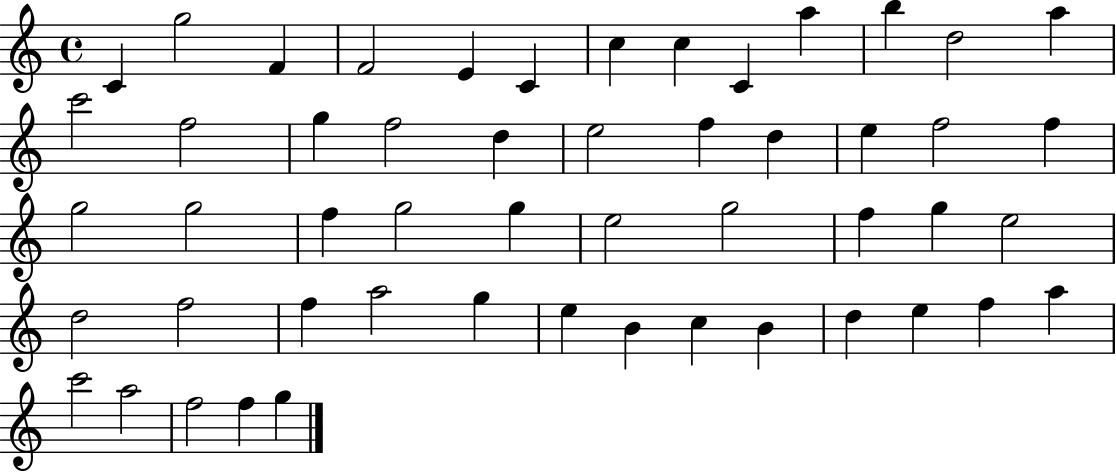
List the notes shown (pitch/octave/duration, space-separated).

C4/q G5/h F4/q F4/h E4/q C4/q C5/q C5/q C4/q A5/q B5/q D5/h A5/q C6/h F5/h G5/q F5/h D5/q E5/h F5/q D5/q E5/q F5/h F5/q G5/h G5/h F5/q G5/h G5/q E5/h G5/h F5/q G5/q E5/h D5/h F5/h F5/q A5/h G5/q E5/q B4/q C5/q B4/q D5/q E5/q F5/q A5/q C6/h A5/h F5/h F5/q G5/q